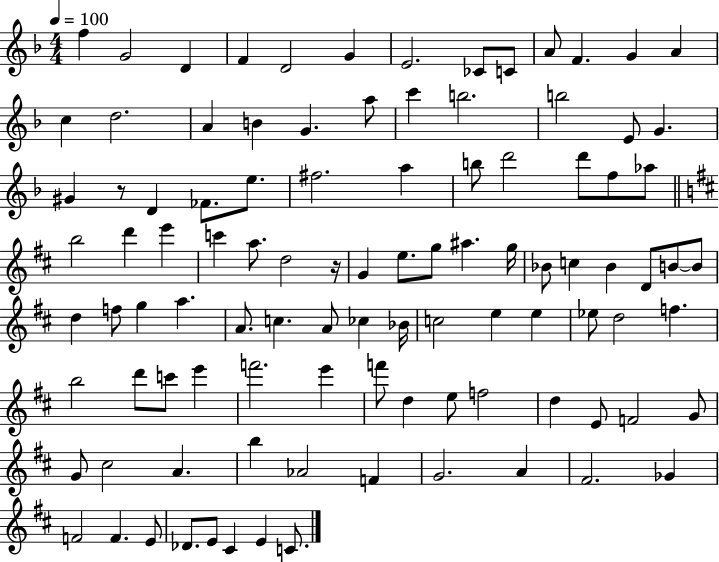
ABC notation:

X:1
T:
M:4/4
L:1/8
Q:1/4=100
K:F
f2 G4 D2 | F2 D4 G2 | E6 _C =C | A F3 G2 A2 |
c2 d6 | A2 =B2 G3 a | c'2 =b6 | =b4 E G3 |
^G2 z D2 _F3/2 e3/2 | ^f6 a2 | =b d'4 d' f _a ||
K:D
b4 d'2 e'2 | =c'2 a3/2 d4 z/2 | G2 e3/2 g ^a3 g/2 | _B =c2 _B2 D =B- =B |
d2 =f g2 a3 | A3/2 =c3 A _c2 _B/2 | =c4 e2 e2 | _e d4 =f3 |
b4 d' =c' e'2 | =f'6 e'2 | =f' d2 e =f4 | d2 E =F4 G |
G c4 A3 | b2 _A4 =F2 | G6 A2 | F6 _G2 |
=F4 =F3 E | _D3/2 E C2 E2 =C3/2 |]